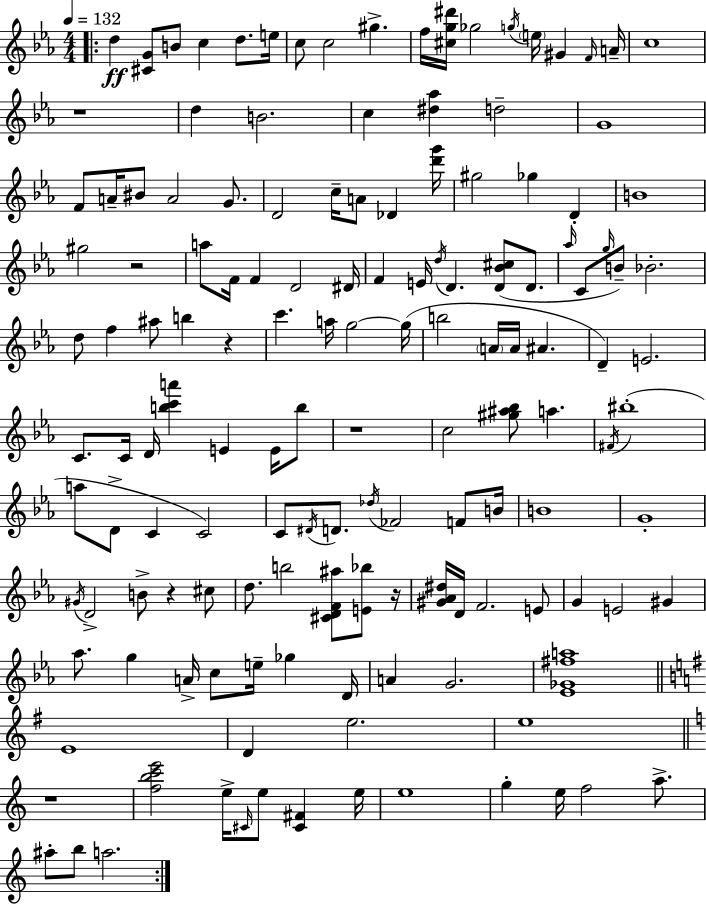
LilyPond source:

{
  \clef treble
  \numericTimeSignature
  \time 4/4
  \key c \minor
  \tempo 4 = 132
  \repeat volta 2 { \bar ".|:" d''4\ff <cis' g'>8 b'8 c''4 d''8. e''16 | c''8 c''2 gis''4.-> | f''16 <cis'' g'' dis'''>16 ges''2 \acciaccatura { g''16 } \parenthesize e''16 gis'4 \grace { f'16 } a'16-- | c''1 | \break r1 | d''4 b'2. | c''4 <dis'' aes''>4 d''2-- | g'1 | \break f'8 a'16-- bis'8 a'2 g'8. | d'2 c''16-- a'8 des'4 <d''' g'''>16 | gis''2 ges''4 d'4-. | b'1 | \break gis''2 r2 | a''8 f'16 f'4 d'2 dis'16 | f'4 e'16 \acciaccatura { d''16 } d'4. <d' bes' cis''>8( d'8. | \grace { aes''16 } c'8 \grace { g''16 } b'8--) bes'2.-. | \break d''8 f''4 ais''8 b''4 r4 | c'''4. a''16 g''2~ g''16( | b''2 \parenthesize a'16 a'16 ais'4. | d'4--) e'2. | \break c'8. c'16 d'16 <b'' c''' a'''>4 e'4 e'16 b''8 | r1 | c''2 <gis'' ais'' bes''>8 a''4. | \acciaccatura { fis'16 }( bis''1-. | \break a''8 d'8-> c'4 c'2) | c'8 \acciaccatura { dis'16 } d'8. \acciaccatura { des''16 } fes'2 f'8 b'16 | b'1 | g'1-. | \break \acciaccatura { gis'16 } d'2-> b'8-> r4 cis''8 | d''8. b''2 <cis' d' f' ais''>8 <e' bes''>8 r16 | <gis' aes' dis''>16 d'16 f'2. e'8 | g'4 e'2 gis'4 | \break aes''8. g''4 a'16-> c''8 e''16-- ges''4 d'16 | a'4 g'2. | <ees' ges' fis'' a''>1 | \bar "||" \break \key e \minor e'1 | d'4 e''2. | e''1 | \bar "||" \break \key c \major r1 | <f'' b'' c''' e'''>2 e''16-> \grace { cis'16 } e''8 <cis' fis'>4 e''16 | e''1 | g''4-. e''16 f''2 a''8.-> | \break ais''8-. b''8 a''2. | }
}